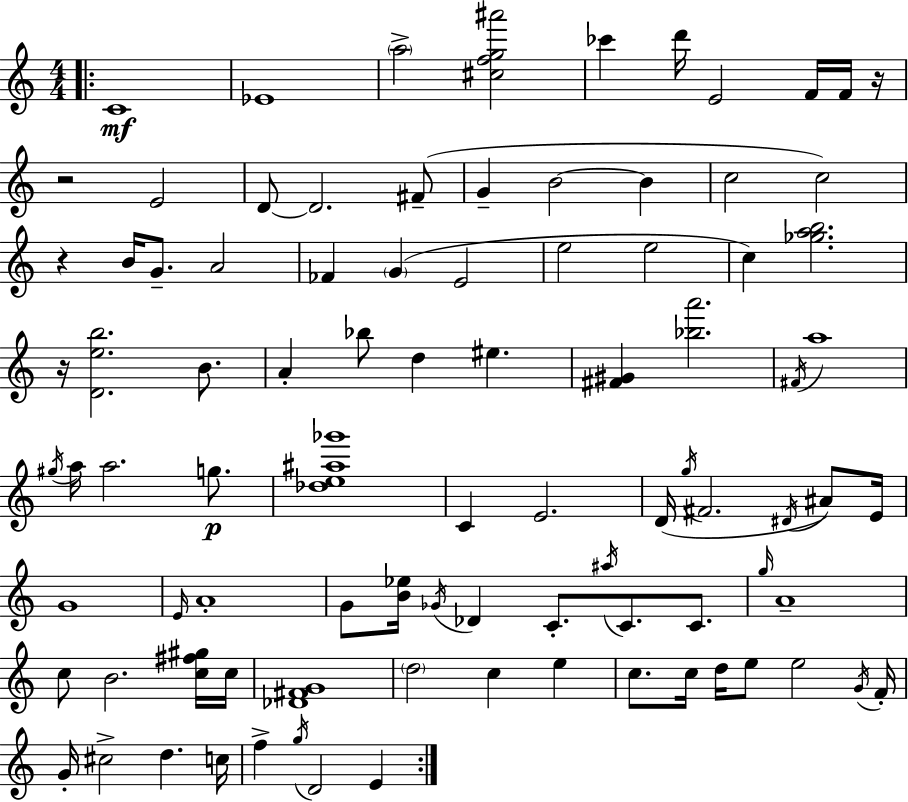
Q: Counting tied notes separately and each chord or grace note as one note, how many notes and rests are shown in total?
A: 91